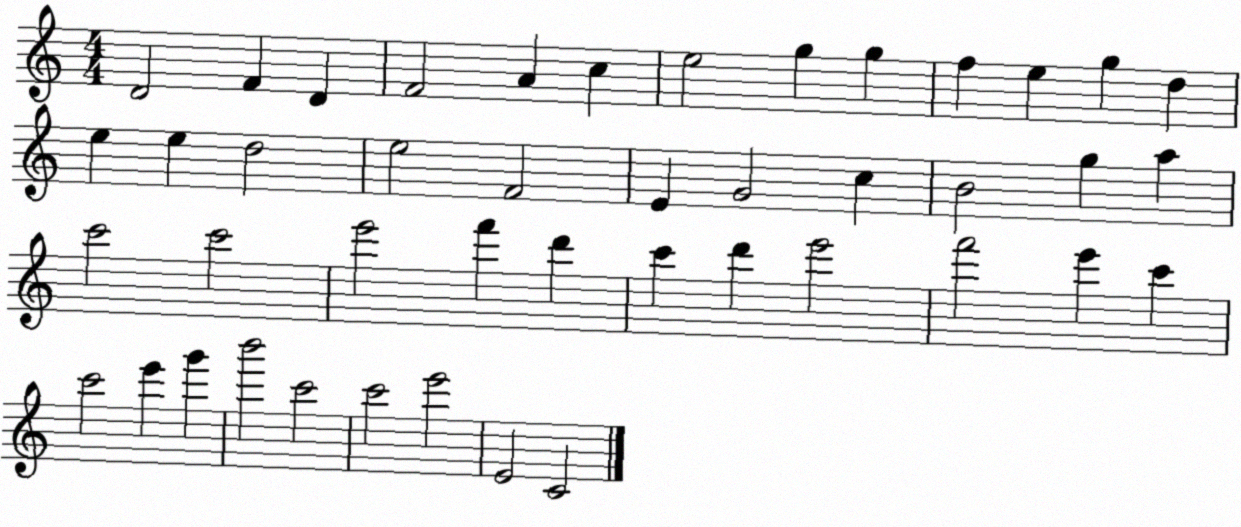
X:1
T:
M:4/4
L:1/8
K:C
D4 F2 D2 | F4 A2 c2 | e4 g2 g2 | f2 e2 g2 d2 |
e2 e2 d4 | e4 F4 | E2 G4 c2 | B4 g2 a2 |
c'4 c'4 | e'4 f'2 d'2 | c'2 d'2 e'4 | f'4 e'2 c'2 |
c'4 e'2 g'2 | b'4 c'4 | c'4 e'4 | E4 C4 |]